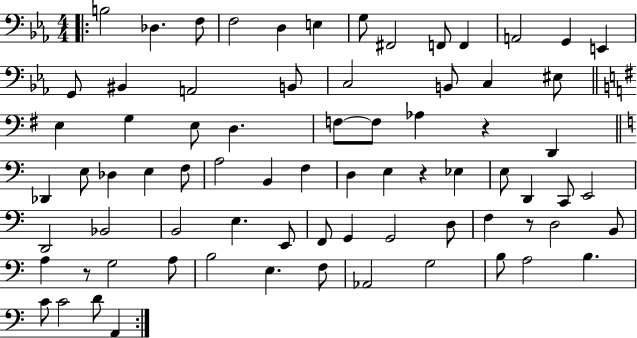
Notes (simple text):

B3/h Db3/q. F3/e F3/h D3/q E3/q G3/e F#2/h F2/e F2/q A2/h G2/q E2/q G2/e B#2/q A2/h B2/e C3/h B2/e C3/q E#3/e E3/q G3/q E3/e D3/q. F3/e F3/e Ab3/q R/q D2/q Db2/q E3/e Db3/q E3/q F3/e A3/h B2/q F3/q D3/q E3/q R/q Eb3/q E3/e D2/q C2/e E2/h D2/h Bb2/h B2/h E3/q. E2/e F2/e G2/q G2/h D3/e F3/q R/e D3/h B2/e A3/q R/e G3/h A3/e B3/h E3/q. F3/e Ab2/h G3/h B3/e A3/h B3/q. C4/e C4/h D4/e A2/q